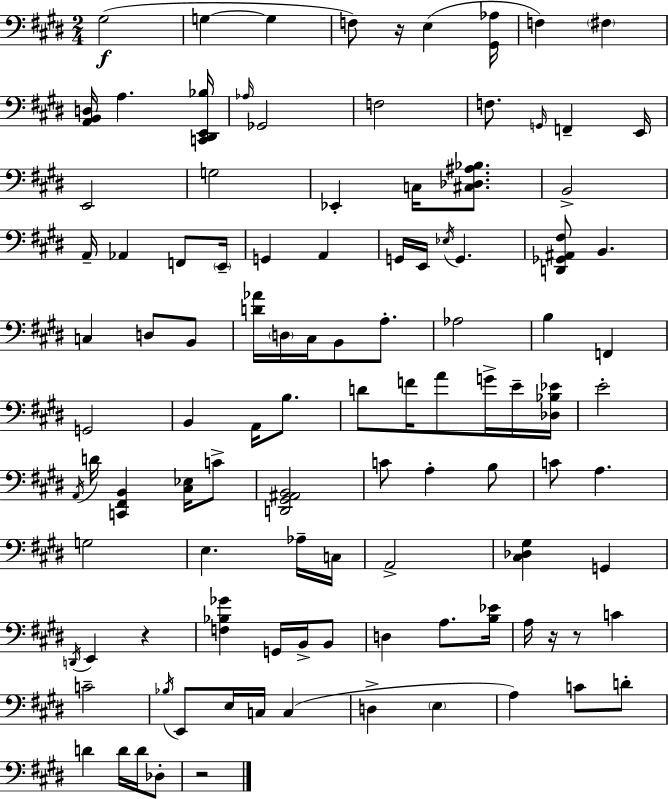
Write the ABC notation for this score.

X:1
T:
M:2/4
L:1/8
K:E clef=bass
(!f!G,4 | =G,2- =G,2 | =F,) z/2 (E,2 [G,,_A,]/2 | =F,2) ^F,2 |
[A,,B,,=D,]/2 A,3 [=C,,^D,,E,,_B,]/2 | {_A,/2} _G,,4 | =F,4 | =F,3/2 {=G,,/2} !tenuto!=F,,2 E,,/2 |
E,,4 | =G,4 | ._E,,2 =C,/2 [^C,_D,^A,_B,]3/2 | !accent!B,,4 |
!tenuto!A,,/2 _A,,2 =F,, !tenuto!E,,/2 | =G,,2 A,,2 | =G,,/2 E,,/2 {/_E,/2} =G,,3 | [=D,,_G,,^A,,F,] B,,3 |
=C,2 =D, B,, | [=D_A]/2 =D,/2 C,/2 B,, .=A,3/2 | _A,4 | B,2 =F,,2 |
=G,,4 | B,,2 A,,/2 B,3/2 | =D =F/2 A !accent!=G/2 !tenuto!E/2 [_D,_B,_E]/2 | .E4 |
{/A,,/2} =D/2 [=C,,F,,B,,]2 [^C,_E,]/2 !accent!=C | [=D,,G,,^A,,B,,]4 | =C .A,2 B, | =C A,3 |
=G,4 | E,3 !tenuto!_A,/2 =C,/2 | !accent!A,,4 | [C,_D,G,]2 =G,,2 |
{/=D,,/2} E,,2 z2 | [=F,_B,_G]2 =G,,/2 !accent!=B,,/2 =B,, | =D,2 A,3/2 [B,_E]/2 | A,/2 z/2 z =C2 |
!tenuto!=C4 | {/_B,/2} E,, E,/2 =C,/2 (=C,2 | !accent!=D,2 E,2 | A,2) =C .=D |
=D2 =D/2 =D/2 ._D, | z4 |]